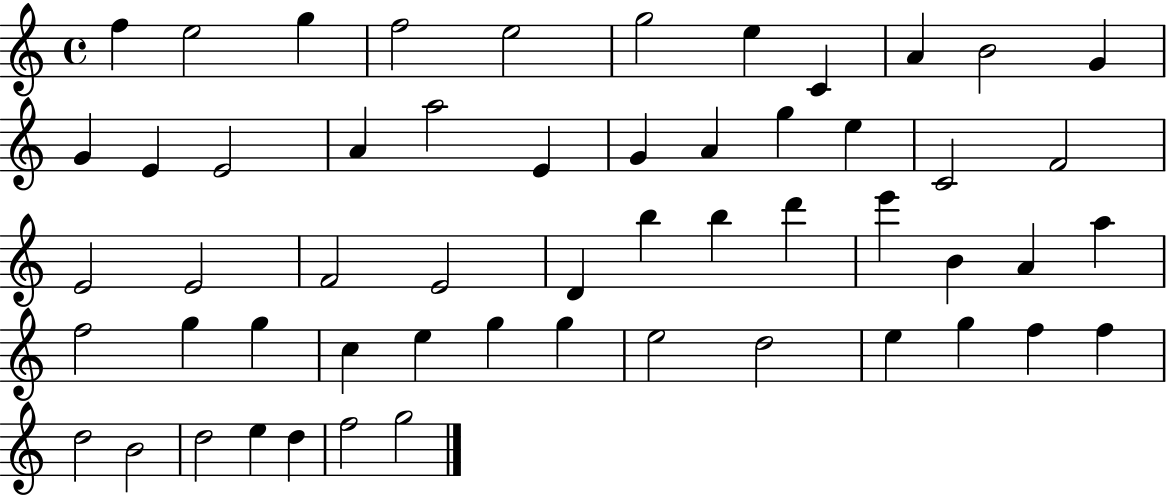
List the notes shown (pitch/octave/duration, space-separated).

F5/q E5/h G5/q F5/h E5/h G5/h E5/q C4/q A4/q B4/h G4/q G4/q E4/q E4/h A4/q A5/h E4/q G4/q A4/q G5/q E5/q C4/h F4/h E4/h E4/h F4/h E4/h D4/q B5/q B5/q D6/q E6/q B4/q A4/q A5/q F5/h G5/q G5/q C5/q E5/q G5/q G5/q E5/h D5/h E5/q G5/q F5/q F5/q D5/h B4/h D5/h E5/q D5/q F5/h G5/h